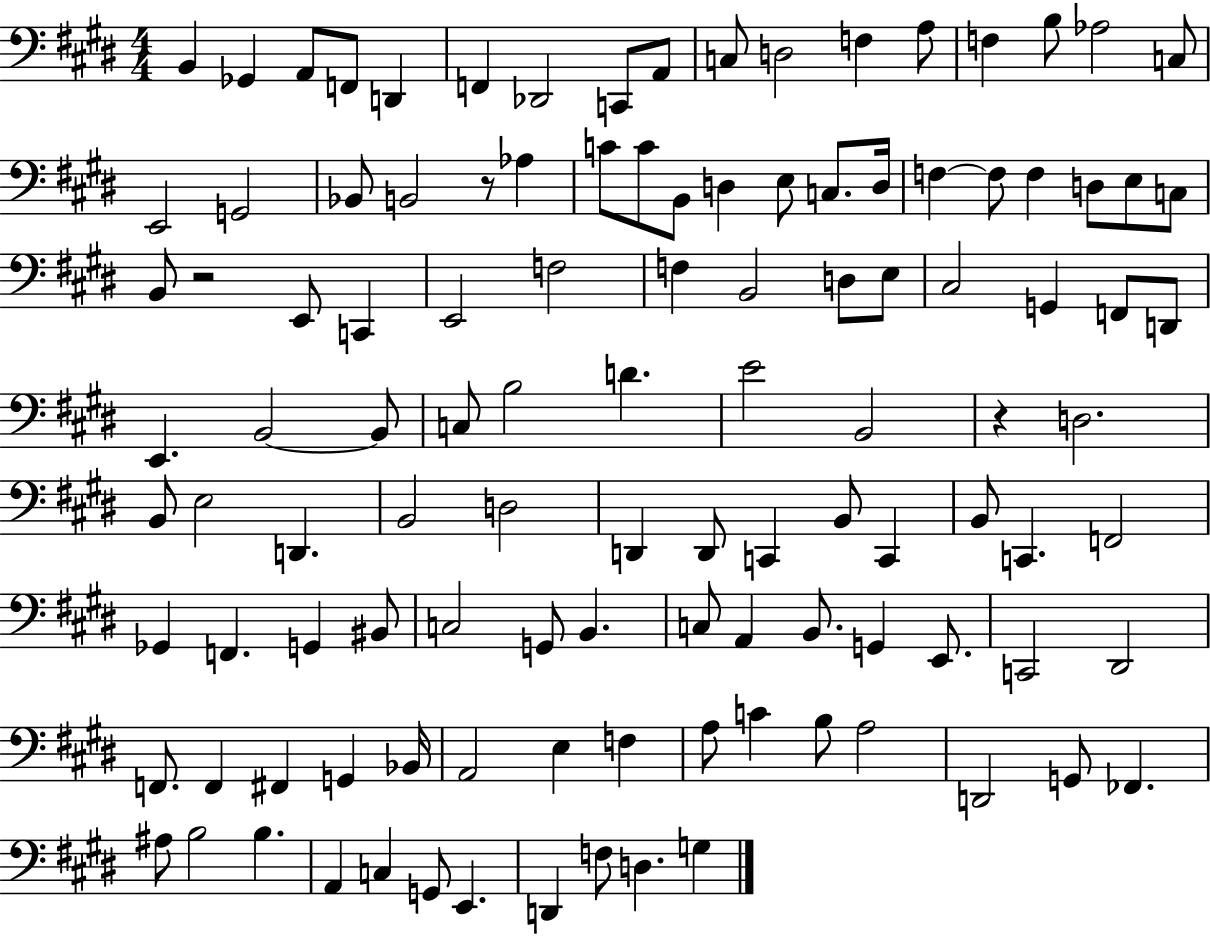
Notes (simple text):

B2/q Gb2/q A2/e F2/e D2/q F2/q Db2/h C2/e A2/e C3/e D3/h F3/q A3/e F3/q B3/e Ab3/h C3/e E2/h G2/h Bb2/e B2/h R/e Ab3/q C4/e C4/e B2/e D3/q E3/e C3/e. D3/s F3/q F3/e F3/q D3/e E3/e C3/e B2/e R/h E2/e C2/q E2/h F3/h F3/q B2/h D3/e E3/e C#3/h G2/q F2/e D2/e E2/q. B2/h B2/e C3/e B3/h D4/q. E4/h B2/h R/q D3/h. B2/e E3/h D2/q. B2/h D3/h D2/q D2/e C2/q B2/e C2/q B2/e C2/q. F2/h Gb2/q F2/q. G2/q B#2/e C3/h G2/e B2/q. C3/e A2/q B2/e. G2/q E2/e. C2/h D#2/h F2/e. F2/q F#2/q G2/q Bb2/s A2/h E3/q F3/q A3/e C4/q B3/e A3/h D2/h G2/e Fb2/q. A#3/e B3/h B3/q. A2/q C3/q G2/e E2/q. D2/q F3/e D3/q. G3/q